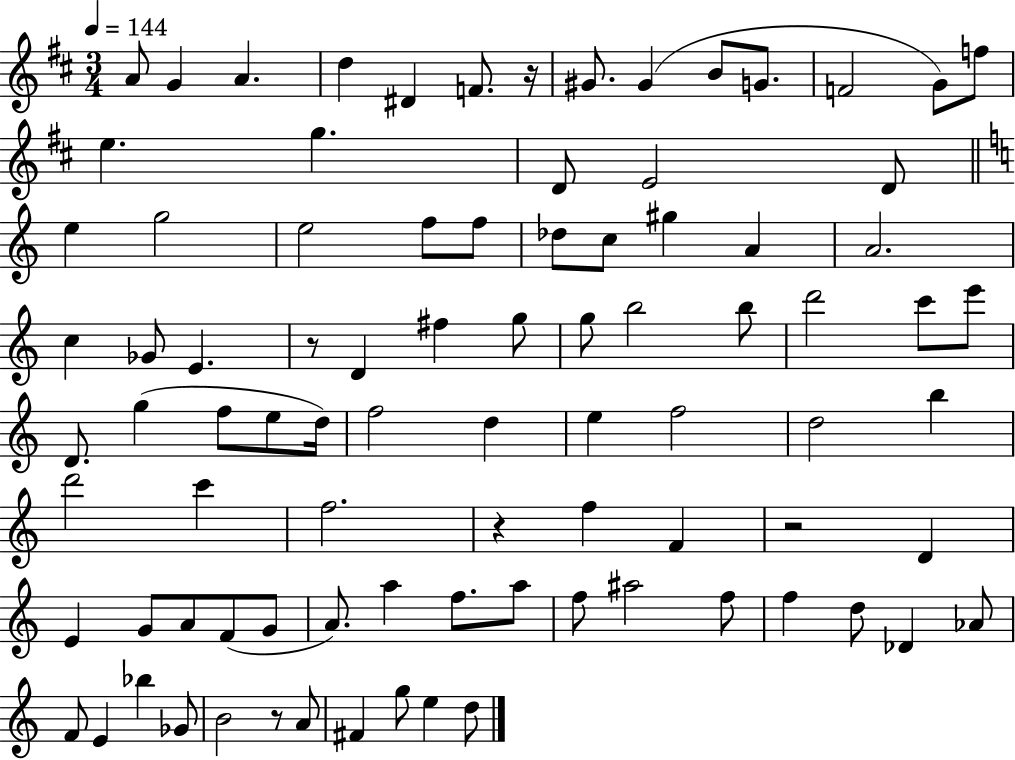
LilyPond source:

{
  \clef treble
  \numericTimeSignature
  \time 3/4
  \key d \major
  \tempo 4 = 144
  a'8 g'4 a'4. | d''4 dis'4 f'8. r16 | gis'8. gis'4( b'8 g'8. | f'2 g'8) f''8 | \break e''4. g''4. | d'8 e'2 d'8 | \bar "||" \break \key c \major e''4 g''2 | e''2 f''8 f''8 | des''8 c''8 gis''4 a'4 | a'2. | \break c''4 ges'8 e'4. | r8 d'4 fis''4 g''8 | g''8 b''2 b''8 | d'''2 c'''8 e'''8 | \break d'8. g''4( f''8 e''8 d''16) | f''2 d''4 | e''4 f''2 | d''2 b''4 | \break d'''2 c'''4 | f''2. | r4 f''4 f'4 | r2 d'4 | \break e'4 g'8 a'8 f'8( g'8 | a'8.) a''4 f''8. a''8 | f''8 ais''2 f''8 | f''4 d''8 des'4 aes'8 | \break f'8 e'4 bes''4 ges'8 | b'2 r8 a'8 | fis'4 g''8 e''4 d''8 | \bar "|."
}